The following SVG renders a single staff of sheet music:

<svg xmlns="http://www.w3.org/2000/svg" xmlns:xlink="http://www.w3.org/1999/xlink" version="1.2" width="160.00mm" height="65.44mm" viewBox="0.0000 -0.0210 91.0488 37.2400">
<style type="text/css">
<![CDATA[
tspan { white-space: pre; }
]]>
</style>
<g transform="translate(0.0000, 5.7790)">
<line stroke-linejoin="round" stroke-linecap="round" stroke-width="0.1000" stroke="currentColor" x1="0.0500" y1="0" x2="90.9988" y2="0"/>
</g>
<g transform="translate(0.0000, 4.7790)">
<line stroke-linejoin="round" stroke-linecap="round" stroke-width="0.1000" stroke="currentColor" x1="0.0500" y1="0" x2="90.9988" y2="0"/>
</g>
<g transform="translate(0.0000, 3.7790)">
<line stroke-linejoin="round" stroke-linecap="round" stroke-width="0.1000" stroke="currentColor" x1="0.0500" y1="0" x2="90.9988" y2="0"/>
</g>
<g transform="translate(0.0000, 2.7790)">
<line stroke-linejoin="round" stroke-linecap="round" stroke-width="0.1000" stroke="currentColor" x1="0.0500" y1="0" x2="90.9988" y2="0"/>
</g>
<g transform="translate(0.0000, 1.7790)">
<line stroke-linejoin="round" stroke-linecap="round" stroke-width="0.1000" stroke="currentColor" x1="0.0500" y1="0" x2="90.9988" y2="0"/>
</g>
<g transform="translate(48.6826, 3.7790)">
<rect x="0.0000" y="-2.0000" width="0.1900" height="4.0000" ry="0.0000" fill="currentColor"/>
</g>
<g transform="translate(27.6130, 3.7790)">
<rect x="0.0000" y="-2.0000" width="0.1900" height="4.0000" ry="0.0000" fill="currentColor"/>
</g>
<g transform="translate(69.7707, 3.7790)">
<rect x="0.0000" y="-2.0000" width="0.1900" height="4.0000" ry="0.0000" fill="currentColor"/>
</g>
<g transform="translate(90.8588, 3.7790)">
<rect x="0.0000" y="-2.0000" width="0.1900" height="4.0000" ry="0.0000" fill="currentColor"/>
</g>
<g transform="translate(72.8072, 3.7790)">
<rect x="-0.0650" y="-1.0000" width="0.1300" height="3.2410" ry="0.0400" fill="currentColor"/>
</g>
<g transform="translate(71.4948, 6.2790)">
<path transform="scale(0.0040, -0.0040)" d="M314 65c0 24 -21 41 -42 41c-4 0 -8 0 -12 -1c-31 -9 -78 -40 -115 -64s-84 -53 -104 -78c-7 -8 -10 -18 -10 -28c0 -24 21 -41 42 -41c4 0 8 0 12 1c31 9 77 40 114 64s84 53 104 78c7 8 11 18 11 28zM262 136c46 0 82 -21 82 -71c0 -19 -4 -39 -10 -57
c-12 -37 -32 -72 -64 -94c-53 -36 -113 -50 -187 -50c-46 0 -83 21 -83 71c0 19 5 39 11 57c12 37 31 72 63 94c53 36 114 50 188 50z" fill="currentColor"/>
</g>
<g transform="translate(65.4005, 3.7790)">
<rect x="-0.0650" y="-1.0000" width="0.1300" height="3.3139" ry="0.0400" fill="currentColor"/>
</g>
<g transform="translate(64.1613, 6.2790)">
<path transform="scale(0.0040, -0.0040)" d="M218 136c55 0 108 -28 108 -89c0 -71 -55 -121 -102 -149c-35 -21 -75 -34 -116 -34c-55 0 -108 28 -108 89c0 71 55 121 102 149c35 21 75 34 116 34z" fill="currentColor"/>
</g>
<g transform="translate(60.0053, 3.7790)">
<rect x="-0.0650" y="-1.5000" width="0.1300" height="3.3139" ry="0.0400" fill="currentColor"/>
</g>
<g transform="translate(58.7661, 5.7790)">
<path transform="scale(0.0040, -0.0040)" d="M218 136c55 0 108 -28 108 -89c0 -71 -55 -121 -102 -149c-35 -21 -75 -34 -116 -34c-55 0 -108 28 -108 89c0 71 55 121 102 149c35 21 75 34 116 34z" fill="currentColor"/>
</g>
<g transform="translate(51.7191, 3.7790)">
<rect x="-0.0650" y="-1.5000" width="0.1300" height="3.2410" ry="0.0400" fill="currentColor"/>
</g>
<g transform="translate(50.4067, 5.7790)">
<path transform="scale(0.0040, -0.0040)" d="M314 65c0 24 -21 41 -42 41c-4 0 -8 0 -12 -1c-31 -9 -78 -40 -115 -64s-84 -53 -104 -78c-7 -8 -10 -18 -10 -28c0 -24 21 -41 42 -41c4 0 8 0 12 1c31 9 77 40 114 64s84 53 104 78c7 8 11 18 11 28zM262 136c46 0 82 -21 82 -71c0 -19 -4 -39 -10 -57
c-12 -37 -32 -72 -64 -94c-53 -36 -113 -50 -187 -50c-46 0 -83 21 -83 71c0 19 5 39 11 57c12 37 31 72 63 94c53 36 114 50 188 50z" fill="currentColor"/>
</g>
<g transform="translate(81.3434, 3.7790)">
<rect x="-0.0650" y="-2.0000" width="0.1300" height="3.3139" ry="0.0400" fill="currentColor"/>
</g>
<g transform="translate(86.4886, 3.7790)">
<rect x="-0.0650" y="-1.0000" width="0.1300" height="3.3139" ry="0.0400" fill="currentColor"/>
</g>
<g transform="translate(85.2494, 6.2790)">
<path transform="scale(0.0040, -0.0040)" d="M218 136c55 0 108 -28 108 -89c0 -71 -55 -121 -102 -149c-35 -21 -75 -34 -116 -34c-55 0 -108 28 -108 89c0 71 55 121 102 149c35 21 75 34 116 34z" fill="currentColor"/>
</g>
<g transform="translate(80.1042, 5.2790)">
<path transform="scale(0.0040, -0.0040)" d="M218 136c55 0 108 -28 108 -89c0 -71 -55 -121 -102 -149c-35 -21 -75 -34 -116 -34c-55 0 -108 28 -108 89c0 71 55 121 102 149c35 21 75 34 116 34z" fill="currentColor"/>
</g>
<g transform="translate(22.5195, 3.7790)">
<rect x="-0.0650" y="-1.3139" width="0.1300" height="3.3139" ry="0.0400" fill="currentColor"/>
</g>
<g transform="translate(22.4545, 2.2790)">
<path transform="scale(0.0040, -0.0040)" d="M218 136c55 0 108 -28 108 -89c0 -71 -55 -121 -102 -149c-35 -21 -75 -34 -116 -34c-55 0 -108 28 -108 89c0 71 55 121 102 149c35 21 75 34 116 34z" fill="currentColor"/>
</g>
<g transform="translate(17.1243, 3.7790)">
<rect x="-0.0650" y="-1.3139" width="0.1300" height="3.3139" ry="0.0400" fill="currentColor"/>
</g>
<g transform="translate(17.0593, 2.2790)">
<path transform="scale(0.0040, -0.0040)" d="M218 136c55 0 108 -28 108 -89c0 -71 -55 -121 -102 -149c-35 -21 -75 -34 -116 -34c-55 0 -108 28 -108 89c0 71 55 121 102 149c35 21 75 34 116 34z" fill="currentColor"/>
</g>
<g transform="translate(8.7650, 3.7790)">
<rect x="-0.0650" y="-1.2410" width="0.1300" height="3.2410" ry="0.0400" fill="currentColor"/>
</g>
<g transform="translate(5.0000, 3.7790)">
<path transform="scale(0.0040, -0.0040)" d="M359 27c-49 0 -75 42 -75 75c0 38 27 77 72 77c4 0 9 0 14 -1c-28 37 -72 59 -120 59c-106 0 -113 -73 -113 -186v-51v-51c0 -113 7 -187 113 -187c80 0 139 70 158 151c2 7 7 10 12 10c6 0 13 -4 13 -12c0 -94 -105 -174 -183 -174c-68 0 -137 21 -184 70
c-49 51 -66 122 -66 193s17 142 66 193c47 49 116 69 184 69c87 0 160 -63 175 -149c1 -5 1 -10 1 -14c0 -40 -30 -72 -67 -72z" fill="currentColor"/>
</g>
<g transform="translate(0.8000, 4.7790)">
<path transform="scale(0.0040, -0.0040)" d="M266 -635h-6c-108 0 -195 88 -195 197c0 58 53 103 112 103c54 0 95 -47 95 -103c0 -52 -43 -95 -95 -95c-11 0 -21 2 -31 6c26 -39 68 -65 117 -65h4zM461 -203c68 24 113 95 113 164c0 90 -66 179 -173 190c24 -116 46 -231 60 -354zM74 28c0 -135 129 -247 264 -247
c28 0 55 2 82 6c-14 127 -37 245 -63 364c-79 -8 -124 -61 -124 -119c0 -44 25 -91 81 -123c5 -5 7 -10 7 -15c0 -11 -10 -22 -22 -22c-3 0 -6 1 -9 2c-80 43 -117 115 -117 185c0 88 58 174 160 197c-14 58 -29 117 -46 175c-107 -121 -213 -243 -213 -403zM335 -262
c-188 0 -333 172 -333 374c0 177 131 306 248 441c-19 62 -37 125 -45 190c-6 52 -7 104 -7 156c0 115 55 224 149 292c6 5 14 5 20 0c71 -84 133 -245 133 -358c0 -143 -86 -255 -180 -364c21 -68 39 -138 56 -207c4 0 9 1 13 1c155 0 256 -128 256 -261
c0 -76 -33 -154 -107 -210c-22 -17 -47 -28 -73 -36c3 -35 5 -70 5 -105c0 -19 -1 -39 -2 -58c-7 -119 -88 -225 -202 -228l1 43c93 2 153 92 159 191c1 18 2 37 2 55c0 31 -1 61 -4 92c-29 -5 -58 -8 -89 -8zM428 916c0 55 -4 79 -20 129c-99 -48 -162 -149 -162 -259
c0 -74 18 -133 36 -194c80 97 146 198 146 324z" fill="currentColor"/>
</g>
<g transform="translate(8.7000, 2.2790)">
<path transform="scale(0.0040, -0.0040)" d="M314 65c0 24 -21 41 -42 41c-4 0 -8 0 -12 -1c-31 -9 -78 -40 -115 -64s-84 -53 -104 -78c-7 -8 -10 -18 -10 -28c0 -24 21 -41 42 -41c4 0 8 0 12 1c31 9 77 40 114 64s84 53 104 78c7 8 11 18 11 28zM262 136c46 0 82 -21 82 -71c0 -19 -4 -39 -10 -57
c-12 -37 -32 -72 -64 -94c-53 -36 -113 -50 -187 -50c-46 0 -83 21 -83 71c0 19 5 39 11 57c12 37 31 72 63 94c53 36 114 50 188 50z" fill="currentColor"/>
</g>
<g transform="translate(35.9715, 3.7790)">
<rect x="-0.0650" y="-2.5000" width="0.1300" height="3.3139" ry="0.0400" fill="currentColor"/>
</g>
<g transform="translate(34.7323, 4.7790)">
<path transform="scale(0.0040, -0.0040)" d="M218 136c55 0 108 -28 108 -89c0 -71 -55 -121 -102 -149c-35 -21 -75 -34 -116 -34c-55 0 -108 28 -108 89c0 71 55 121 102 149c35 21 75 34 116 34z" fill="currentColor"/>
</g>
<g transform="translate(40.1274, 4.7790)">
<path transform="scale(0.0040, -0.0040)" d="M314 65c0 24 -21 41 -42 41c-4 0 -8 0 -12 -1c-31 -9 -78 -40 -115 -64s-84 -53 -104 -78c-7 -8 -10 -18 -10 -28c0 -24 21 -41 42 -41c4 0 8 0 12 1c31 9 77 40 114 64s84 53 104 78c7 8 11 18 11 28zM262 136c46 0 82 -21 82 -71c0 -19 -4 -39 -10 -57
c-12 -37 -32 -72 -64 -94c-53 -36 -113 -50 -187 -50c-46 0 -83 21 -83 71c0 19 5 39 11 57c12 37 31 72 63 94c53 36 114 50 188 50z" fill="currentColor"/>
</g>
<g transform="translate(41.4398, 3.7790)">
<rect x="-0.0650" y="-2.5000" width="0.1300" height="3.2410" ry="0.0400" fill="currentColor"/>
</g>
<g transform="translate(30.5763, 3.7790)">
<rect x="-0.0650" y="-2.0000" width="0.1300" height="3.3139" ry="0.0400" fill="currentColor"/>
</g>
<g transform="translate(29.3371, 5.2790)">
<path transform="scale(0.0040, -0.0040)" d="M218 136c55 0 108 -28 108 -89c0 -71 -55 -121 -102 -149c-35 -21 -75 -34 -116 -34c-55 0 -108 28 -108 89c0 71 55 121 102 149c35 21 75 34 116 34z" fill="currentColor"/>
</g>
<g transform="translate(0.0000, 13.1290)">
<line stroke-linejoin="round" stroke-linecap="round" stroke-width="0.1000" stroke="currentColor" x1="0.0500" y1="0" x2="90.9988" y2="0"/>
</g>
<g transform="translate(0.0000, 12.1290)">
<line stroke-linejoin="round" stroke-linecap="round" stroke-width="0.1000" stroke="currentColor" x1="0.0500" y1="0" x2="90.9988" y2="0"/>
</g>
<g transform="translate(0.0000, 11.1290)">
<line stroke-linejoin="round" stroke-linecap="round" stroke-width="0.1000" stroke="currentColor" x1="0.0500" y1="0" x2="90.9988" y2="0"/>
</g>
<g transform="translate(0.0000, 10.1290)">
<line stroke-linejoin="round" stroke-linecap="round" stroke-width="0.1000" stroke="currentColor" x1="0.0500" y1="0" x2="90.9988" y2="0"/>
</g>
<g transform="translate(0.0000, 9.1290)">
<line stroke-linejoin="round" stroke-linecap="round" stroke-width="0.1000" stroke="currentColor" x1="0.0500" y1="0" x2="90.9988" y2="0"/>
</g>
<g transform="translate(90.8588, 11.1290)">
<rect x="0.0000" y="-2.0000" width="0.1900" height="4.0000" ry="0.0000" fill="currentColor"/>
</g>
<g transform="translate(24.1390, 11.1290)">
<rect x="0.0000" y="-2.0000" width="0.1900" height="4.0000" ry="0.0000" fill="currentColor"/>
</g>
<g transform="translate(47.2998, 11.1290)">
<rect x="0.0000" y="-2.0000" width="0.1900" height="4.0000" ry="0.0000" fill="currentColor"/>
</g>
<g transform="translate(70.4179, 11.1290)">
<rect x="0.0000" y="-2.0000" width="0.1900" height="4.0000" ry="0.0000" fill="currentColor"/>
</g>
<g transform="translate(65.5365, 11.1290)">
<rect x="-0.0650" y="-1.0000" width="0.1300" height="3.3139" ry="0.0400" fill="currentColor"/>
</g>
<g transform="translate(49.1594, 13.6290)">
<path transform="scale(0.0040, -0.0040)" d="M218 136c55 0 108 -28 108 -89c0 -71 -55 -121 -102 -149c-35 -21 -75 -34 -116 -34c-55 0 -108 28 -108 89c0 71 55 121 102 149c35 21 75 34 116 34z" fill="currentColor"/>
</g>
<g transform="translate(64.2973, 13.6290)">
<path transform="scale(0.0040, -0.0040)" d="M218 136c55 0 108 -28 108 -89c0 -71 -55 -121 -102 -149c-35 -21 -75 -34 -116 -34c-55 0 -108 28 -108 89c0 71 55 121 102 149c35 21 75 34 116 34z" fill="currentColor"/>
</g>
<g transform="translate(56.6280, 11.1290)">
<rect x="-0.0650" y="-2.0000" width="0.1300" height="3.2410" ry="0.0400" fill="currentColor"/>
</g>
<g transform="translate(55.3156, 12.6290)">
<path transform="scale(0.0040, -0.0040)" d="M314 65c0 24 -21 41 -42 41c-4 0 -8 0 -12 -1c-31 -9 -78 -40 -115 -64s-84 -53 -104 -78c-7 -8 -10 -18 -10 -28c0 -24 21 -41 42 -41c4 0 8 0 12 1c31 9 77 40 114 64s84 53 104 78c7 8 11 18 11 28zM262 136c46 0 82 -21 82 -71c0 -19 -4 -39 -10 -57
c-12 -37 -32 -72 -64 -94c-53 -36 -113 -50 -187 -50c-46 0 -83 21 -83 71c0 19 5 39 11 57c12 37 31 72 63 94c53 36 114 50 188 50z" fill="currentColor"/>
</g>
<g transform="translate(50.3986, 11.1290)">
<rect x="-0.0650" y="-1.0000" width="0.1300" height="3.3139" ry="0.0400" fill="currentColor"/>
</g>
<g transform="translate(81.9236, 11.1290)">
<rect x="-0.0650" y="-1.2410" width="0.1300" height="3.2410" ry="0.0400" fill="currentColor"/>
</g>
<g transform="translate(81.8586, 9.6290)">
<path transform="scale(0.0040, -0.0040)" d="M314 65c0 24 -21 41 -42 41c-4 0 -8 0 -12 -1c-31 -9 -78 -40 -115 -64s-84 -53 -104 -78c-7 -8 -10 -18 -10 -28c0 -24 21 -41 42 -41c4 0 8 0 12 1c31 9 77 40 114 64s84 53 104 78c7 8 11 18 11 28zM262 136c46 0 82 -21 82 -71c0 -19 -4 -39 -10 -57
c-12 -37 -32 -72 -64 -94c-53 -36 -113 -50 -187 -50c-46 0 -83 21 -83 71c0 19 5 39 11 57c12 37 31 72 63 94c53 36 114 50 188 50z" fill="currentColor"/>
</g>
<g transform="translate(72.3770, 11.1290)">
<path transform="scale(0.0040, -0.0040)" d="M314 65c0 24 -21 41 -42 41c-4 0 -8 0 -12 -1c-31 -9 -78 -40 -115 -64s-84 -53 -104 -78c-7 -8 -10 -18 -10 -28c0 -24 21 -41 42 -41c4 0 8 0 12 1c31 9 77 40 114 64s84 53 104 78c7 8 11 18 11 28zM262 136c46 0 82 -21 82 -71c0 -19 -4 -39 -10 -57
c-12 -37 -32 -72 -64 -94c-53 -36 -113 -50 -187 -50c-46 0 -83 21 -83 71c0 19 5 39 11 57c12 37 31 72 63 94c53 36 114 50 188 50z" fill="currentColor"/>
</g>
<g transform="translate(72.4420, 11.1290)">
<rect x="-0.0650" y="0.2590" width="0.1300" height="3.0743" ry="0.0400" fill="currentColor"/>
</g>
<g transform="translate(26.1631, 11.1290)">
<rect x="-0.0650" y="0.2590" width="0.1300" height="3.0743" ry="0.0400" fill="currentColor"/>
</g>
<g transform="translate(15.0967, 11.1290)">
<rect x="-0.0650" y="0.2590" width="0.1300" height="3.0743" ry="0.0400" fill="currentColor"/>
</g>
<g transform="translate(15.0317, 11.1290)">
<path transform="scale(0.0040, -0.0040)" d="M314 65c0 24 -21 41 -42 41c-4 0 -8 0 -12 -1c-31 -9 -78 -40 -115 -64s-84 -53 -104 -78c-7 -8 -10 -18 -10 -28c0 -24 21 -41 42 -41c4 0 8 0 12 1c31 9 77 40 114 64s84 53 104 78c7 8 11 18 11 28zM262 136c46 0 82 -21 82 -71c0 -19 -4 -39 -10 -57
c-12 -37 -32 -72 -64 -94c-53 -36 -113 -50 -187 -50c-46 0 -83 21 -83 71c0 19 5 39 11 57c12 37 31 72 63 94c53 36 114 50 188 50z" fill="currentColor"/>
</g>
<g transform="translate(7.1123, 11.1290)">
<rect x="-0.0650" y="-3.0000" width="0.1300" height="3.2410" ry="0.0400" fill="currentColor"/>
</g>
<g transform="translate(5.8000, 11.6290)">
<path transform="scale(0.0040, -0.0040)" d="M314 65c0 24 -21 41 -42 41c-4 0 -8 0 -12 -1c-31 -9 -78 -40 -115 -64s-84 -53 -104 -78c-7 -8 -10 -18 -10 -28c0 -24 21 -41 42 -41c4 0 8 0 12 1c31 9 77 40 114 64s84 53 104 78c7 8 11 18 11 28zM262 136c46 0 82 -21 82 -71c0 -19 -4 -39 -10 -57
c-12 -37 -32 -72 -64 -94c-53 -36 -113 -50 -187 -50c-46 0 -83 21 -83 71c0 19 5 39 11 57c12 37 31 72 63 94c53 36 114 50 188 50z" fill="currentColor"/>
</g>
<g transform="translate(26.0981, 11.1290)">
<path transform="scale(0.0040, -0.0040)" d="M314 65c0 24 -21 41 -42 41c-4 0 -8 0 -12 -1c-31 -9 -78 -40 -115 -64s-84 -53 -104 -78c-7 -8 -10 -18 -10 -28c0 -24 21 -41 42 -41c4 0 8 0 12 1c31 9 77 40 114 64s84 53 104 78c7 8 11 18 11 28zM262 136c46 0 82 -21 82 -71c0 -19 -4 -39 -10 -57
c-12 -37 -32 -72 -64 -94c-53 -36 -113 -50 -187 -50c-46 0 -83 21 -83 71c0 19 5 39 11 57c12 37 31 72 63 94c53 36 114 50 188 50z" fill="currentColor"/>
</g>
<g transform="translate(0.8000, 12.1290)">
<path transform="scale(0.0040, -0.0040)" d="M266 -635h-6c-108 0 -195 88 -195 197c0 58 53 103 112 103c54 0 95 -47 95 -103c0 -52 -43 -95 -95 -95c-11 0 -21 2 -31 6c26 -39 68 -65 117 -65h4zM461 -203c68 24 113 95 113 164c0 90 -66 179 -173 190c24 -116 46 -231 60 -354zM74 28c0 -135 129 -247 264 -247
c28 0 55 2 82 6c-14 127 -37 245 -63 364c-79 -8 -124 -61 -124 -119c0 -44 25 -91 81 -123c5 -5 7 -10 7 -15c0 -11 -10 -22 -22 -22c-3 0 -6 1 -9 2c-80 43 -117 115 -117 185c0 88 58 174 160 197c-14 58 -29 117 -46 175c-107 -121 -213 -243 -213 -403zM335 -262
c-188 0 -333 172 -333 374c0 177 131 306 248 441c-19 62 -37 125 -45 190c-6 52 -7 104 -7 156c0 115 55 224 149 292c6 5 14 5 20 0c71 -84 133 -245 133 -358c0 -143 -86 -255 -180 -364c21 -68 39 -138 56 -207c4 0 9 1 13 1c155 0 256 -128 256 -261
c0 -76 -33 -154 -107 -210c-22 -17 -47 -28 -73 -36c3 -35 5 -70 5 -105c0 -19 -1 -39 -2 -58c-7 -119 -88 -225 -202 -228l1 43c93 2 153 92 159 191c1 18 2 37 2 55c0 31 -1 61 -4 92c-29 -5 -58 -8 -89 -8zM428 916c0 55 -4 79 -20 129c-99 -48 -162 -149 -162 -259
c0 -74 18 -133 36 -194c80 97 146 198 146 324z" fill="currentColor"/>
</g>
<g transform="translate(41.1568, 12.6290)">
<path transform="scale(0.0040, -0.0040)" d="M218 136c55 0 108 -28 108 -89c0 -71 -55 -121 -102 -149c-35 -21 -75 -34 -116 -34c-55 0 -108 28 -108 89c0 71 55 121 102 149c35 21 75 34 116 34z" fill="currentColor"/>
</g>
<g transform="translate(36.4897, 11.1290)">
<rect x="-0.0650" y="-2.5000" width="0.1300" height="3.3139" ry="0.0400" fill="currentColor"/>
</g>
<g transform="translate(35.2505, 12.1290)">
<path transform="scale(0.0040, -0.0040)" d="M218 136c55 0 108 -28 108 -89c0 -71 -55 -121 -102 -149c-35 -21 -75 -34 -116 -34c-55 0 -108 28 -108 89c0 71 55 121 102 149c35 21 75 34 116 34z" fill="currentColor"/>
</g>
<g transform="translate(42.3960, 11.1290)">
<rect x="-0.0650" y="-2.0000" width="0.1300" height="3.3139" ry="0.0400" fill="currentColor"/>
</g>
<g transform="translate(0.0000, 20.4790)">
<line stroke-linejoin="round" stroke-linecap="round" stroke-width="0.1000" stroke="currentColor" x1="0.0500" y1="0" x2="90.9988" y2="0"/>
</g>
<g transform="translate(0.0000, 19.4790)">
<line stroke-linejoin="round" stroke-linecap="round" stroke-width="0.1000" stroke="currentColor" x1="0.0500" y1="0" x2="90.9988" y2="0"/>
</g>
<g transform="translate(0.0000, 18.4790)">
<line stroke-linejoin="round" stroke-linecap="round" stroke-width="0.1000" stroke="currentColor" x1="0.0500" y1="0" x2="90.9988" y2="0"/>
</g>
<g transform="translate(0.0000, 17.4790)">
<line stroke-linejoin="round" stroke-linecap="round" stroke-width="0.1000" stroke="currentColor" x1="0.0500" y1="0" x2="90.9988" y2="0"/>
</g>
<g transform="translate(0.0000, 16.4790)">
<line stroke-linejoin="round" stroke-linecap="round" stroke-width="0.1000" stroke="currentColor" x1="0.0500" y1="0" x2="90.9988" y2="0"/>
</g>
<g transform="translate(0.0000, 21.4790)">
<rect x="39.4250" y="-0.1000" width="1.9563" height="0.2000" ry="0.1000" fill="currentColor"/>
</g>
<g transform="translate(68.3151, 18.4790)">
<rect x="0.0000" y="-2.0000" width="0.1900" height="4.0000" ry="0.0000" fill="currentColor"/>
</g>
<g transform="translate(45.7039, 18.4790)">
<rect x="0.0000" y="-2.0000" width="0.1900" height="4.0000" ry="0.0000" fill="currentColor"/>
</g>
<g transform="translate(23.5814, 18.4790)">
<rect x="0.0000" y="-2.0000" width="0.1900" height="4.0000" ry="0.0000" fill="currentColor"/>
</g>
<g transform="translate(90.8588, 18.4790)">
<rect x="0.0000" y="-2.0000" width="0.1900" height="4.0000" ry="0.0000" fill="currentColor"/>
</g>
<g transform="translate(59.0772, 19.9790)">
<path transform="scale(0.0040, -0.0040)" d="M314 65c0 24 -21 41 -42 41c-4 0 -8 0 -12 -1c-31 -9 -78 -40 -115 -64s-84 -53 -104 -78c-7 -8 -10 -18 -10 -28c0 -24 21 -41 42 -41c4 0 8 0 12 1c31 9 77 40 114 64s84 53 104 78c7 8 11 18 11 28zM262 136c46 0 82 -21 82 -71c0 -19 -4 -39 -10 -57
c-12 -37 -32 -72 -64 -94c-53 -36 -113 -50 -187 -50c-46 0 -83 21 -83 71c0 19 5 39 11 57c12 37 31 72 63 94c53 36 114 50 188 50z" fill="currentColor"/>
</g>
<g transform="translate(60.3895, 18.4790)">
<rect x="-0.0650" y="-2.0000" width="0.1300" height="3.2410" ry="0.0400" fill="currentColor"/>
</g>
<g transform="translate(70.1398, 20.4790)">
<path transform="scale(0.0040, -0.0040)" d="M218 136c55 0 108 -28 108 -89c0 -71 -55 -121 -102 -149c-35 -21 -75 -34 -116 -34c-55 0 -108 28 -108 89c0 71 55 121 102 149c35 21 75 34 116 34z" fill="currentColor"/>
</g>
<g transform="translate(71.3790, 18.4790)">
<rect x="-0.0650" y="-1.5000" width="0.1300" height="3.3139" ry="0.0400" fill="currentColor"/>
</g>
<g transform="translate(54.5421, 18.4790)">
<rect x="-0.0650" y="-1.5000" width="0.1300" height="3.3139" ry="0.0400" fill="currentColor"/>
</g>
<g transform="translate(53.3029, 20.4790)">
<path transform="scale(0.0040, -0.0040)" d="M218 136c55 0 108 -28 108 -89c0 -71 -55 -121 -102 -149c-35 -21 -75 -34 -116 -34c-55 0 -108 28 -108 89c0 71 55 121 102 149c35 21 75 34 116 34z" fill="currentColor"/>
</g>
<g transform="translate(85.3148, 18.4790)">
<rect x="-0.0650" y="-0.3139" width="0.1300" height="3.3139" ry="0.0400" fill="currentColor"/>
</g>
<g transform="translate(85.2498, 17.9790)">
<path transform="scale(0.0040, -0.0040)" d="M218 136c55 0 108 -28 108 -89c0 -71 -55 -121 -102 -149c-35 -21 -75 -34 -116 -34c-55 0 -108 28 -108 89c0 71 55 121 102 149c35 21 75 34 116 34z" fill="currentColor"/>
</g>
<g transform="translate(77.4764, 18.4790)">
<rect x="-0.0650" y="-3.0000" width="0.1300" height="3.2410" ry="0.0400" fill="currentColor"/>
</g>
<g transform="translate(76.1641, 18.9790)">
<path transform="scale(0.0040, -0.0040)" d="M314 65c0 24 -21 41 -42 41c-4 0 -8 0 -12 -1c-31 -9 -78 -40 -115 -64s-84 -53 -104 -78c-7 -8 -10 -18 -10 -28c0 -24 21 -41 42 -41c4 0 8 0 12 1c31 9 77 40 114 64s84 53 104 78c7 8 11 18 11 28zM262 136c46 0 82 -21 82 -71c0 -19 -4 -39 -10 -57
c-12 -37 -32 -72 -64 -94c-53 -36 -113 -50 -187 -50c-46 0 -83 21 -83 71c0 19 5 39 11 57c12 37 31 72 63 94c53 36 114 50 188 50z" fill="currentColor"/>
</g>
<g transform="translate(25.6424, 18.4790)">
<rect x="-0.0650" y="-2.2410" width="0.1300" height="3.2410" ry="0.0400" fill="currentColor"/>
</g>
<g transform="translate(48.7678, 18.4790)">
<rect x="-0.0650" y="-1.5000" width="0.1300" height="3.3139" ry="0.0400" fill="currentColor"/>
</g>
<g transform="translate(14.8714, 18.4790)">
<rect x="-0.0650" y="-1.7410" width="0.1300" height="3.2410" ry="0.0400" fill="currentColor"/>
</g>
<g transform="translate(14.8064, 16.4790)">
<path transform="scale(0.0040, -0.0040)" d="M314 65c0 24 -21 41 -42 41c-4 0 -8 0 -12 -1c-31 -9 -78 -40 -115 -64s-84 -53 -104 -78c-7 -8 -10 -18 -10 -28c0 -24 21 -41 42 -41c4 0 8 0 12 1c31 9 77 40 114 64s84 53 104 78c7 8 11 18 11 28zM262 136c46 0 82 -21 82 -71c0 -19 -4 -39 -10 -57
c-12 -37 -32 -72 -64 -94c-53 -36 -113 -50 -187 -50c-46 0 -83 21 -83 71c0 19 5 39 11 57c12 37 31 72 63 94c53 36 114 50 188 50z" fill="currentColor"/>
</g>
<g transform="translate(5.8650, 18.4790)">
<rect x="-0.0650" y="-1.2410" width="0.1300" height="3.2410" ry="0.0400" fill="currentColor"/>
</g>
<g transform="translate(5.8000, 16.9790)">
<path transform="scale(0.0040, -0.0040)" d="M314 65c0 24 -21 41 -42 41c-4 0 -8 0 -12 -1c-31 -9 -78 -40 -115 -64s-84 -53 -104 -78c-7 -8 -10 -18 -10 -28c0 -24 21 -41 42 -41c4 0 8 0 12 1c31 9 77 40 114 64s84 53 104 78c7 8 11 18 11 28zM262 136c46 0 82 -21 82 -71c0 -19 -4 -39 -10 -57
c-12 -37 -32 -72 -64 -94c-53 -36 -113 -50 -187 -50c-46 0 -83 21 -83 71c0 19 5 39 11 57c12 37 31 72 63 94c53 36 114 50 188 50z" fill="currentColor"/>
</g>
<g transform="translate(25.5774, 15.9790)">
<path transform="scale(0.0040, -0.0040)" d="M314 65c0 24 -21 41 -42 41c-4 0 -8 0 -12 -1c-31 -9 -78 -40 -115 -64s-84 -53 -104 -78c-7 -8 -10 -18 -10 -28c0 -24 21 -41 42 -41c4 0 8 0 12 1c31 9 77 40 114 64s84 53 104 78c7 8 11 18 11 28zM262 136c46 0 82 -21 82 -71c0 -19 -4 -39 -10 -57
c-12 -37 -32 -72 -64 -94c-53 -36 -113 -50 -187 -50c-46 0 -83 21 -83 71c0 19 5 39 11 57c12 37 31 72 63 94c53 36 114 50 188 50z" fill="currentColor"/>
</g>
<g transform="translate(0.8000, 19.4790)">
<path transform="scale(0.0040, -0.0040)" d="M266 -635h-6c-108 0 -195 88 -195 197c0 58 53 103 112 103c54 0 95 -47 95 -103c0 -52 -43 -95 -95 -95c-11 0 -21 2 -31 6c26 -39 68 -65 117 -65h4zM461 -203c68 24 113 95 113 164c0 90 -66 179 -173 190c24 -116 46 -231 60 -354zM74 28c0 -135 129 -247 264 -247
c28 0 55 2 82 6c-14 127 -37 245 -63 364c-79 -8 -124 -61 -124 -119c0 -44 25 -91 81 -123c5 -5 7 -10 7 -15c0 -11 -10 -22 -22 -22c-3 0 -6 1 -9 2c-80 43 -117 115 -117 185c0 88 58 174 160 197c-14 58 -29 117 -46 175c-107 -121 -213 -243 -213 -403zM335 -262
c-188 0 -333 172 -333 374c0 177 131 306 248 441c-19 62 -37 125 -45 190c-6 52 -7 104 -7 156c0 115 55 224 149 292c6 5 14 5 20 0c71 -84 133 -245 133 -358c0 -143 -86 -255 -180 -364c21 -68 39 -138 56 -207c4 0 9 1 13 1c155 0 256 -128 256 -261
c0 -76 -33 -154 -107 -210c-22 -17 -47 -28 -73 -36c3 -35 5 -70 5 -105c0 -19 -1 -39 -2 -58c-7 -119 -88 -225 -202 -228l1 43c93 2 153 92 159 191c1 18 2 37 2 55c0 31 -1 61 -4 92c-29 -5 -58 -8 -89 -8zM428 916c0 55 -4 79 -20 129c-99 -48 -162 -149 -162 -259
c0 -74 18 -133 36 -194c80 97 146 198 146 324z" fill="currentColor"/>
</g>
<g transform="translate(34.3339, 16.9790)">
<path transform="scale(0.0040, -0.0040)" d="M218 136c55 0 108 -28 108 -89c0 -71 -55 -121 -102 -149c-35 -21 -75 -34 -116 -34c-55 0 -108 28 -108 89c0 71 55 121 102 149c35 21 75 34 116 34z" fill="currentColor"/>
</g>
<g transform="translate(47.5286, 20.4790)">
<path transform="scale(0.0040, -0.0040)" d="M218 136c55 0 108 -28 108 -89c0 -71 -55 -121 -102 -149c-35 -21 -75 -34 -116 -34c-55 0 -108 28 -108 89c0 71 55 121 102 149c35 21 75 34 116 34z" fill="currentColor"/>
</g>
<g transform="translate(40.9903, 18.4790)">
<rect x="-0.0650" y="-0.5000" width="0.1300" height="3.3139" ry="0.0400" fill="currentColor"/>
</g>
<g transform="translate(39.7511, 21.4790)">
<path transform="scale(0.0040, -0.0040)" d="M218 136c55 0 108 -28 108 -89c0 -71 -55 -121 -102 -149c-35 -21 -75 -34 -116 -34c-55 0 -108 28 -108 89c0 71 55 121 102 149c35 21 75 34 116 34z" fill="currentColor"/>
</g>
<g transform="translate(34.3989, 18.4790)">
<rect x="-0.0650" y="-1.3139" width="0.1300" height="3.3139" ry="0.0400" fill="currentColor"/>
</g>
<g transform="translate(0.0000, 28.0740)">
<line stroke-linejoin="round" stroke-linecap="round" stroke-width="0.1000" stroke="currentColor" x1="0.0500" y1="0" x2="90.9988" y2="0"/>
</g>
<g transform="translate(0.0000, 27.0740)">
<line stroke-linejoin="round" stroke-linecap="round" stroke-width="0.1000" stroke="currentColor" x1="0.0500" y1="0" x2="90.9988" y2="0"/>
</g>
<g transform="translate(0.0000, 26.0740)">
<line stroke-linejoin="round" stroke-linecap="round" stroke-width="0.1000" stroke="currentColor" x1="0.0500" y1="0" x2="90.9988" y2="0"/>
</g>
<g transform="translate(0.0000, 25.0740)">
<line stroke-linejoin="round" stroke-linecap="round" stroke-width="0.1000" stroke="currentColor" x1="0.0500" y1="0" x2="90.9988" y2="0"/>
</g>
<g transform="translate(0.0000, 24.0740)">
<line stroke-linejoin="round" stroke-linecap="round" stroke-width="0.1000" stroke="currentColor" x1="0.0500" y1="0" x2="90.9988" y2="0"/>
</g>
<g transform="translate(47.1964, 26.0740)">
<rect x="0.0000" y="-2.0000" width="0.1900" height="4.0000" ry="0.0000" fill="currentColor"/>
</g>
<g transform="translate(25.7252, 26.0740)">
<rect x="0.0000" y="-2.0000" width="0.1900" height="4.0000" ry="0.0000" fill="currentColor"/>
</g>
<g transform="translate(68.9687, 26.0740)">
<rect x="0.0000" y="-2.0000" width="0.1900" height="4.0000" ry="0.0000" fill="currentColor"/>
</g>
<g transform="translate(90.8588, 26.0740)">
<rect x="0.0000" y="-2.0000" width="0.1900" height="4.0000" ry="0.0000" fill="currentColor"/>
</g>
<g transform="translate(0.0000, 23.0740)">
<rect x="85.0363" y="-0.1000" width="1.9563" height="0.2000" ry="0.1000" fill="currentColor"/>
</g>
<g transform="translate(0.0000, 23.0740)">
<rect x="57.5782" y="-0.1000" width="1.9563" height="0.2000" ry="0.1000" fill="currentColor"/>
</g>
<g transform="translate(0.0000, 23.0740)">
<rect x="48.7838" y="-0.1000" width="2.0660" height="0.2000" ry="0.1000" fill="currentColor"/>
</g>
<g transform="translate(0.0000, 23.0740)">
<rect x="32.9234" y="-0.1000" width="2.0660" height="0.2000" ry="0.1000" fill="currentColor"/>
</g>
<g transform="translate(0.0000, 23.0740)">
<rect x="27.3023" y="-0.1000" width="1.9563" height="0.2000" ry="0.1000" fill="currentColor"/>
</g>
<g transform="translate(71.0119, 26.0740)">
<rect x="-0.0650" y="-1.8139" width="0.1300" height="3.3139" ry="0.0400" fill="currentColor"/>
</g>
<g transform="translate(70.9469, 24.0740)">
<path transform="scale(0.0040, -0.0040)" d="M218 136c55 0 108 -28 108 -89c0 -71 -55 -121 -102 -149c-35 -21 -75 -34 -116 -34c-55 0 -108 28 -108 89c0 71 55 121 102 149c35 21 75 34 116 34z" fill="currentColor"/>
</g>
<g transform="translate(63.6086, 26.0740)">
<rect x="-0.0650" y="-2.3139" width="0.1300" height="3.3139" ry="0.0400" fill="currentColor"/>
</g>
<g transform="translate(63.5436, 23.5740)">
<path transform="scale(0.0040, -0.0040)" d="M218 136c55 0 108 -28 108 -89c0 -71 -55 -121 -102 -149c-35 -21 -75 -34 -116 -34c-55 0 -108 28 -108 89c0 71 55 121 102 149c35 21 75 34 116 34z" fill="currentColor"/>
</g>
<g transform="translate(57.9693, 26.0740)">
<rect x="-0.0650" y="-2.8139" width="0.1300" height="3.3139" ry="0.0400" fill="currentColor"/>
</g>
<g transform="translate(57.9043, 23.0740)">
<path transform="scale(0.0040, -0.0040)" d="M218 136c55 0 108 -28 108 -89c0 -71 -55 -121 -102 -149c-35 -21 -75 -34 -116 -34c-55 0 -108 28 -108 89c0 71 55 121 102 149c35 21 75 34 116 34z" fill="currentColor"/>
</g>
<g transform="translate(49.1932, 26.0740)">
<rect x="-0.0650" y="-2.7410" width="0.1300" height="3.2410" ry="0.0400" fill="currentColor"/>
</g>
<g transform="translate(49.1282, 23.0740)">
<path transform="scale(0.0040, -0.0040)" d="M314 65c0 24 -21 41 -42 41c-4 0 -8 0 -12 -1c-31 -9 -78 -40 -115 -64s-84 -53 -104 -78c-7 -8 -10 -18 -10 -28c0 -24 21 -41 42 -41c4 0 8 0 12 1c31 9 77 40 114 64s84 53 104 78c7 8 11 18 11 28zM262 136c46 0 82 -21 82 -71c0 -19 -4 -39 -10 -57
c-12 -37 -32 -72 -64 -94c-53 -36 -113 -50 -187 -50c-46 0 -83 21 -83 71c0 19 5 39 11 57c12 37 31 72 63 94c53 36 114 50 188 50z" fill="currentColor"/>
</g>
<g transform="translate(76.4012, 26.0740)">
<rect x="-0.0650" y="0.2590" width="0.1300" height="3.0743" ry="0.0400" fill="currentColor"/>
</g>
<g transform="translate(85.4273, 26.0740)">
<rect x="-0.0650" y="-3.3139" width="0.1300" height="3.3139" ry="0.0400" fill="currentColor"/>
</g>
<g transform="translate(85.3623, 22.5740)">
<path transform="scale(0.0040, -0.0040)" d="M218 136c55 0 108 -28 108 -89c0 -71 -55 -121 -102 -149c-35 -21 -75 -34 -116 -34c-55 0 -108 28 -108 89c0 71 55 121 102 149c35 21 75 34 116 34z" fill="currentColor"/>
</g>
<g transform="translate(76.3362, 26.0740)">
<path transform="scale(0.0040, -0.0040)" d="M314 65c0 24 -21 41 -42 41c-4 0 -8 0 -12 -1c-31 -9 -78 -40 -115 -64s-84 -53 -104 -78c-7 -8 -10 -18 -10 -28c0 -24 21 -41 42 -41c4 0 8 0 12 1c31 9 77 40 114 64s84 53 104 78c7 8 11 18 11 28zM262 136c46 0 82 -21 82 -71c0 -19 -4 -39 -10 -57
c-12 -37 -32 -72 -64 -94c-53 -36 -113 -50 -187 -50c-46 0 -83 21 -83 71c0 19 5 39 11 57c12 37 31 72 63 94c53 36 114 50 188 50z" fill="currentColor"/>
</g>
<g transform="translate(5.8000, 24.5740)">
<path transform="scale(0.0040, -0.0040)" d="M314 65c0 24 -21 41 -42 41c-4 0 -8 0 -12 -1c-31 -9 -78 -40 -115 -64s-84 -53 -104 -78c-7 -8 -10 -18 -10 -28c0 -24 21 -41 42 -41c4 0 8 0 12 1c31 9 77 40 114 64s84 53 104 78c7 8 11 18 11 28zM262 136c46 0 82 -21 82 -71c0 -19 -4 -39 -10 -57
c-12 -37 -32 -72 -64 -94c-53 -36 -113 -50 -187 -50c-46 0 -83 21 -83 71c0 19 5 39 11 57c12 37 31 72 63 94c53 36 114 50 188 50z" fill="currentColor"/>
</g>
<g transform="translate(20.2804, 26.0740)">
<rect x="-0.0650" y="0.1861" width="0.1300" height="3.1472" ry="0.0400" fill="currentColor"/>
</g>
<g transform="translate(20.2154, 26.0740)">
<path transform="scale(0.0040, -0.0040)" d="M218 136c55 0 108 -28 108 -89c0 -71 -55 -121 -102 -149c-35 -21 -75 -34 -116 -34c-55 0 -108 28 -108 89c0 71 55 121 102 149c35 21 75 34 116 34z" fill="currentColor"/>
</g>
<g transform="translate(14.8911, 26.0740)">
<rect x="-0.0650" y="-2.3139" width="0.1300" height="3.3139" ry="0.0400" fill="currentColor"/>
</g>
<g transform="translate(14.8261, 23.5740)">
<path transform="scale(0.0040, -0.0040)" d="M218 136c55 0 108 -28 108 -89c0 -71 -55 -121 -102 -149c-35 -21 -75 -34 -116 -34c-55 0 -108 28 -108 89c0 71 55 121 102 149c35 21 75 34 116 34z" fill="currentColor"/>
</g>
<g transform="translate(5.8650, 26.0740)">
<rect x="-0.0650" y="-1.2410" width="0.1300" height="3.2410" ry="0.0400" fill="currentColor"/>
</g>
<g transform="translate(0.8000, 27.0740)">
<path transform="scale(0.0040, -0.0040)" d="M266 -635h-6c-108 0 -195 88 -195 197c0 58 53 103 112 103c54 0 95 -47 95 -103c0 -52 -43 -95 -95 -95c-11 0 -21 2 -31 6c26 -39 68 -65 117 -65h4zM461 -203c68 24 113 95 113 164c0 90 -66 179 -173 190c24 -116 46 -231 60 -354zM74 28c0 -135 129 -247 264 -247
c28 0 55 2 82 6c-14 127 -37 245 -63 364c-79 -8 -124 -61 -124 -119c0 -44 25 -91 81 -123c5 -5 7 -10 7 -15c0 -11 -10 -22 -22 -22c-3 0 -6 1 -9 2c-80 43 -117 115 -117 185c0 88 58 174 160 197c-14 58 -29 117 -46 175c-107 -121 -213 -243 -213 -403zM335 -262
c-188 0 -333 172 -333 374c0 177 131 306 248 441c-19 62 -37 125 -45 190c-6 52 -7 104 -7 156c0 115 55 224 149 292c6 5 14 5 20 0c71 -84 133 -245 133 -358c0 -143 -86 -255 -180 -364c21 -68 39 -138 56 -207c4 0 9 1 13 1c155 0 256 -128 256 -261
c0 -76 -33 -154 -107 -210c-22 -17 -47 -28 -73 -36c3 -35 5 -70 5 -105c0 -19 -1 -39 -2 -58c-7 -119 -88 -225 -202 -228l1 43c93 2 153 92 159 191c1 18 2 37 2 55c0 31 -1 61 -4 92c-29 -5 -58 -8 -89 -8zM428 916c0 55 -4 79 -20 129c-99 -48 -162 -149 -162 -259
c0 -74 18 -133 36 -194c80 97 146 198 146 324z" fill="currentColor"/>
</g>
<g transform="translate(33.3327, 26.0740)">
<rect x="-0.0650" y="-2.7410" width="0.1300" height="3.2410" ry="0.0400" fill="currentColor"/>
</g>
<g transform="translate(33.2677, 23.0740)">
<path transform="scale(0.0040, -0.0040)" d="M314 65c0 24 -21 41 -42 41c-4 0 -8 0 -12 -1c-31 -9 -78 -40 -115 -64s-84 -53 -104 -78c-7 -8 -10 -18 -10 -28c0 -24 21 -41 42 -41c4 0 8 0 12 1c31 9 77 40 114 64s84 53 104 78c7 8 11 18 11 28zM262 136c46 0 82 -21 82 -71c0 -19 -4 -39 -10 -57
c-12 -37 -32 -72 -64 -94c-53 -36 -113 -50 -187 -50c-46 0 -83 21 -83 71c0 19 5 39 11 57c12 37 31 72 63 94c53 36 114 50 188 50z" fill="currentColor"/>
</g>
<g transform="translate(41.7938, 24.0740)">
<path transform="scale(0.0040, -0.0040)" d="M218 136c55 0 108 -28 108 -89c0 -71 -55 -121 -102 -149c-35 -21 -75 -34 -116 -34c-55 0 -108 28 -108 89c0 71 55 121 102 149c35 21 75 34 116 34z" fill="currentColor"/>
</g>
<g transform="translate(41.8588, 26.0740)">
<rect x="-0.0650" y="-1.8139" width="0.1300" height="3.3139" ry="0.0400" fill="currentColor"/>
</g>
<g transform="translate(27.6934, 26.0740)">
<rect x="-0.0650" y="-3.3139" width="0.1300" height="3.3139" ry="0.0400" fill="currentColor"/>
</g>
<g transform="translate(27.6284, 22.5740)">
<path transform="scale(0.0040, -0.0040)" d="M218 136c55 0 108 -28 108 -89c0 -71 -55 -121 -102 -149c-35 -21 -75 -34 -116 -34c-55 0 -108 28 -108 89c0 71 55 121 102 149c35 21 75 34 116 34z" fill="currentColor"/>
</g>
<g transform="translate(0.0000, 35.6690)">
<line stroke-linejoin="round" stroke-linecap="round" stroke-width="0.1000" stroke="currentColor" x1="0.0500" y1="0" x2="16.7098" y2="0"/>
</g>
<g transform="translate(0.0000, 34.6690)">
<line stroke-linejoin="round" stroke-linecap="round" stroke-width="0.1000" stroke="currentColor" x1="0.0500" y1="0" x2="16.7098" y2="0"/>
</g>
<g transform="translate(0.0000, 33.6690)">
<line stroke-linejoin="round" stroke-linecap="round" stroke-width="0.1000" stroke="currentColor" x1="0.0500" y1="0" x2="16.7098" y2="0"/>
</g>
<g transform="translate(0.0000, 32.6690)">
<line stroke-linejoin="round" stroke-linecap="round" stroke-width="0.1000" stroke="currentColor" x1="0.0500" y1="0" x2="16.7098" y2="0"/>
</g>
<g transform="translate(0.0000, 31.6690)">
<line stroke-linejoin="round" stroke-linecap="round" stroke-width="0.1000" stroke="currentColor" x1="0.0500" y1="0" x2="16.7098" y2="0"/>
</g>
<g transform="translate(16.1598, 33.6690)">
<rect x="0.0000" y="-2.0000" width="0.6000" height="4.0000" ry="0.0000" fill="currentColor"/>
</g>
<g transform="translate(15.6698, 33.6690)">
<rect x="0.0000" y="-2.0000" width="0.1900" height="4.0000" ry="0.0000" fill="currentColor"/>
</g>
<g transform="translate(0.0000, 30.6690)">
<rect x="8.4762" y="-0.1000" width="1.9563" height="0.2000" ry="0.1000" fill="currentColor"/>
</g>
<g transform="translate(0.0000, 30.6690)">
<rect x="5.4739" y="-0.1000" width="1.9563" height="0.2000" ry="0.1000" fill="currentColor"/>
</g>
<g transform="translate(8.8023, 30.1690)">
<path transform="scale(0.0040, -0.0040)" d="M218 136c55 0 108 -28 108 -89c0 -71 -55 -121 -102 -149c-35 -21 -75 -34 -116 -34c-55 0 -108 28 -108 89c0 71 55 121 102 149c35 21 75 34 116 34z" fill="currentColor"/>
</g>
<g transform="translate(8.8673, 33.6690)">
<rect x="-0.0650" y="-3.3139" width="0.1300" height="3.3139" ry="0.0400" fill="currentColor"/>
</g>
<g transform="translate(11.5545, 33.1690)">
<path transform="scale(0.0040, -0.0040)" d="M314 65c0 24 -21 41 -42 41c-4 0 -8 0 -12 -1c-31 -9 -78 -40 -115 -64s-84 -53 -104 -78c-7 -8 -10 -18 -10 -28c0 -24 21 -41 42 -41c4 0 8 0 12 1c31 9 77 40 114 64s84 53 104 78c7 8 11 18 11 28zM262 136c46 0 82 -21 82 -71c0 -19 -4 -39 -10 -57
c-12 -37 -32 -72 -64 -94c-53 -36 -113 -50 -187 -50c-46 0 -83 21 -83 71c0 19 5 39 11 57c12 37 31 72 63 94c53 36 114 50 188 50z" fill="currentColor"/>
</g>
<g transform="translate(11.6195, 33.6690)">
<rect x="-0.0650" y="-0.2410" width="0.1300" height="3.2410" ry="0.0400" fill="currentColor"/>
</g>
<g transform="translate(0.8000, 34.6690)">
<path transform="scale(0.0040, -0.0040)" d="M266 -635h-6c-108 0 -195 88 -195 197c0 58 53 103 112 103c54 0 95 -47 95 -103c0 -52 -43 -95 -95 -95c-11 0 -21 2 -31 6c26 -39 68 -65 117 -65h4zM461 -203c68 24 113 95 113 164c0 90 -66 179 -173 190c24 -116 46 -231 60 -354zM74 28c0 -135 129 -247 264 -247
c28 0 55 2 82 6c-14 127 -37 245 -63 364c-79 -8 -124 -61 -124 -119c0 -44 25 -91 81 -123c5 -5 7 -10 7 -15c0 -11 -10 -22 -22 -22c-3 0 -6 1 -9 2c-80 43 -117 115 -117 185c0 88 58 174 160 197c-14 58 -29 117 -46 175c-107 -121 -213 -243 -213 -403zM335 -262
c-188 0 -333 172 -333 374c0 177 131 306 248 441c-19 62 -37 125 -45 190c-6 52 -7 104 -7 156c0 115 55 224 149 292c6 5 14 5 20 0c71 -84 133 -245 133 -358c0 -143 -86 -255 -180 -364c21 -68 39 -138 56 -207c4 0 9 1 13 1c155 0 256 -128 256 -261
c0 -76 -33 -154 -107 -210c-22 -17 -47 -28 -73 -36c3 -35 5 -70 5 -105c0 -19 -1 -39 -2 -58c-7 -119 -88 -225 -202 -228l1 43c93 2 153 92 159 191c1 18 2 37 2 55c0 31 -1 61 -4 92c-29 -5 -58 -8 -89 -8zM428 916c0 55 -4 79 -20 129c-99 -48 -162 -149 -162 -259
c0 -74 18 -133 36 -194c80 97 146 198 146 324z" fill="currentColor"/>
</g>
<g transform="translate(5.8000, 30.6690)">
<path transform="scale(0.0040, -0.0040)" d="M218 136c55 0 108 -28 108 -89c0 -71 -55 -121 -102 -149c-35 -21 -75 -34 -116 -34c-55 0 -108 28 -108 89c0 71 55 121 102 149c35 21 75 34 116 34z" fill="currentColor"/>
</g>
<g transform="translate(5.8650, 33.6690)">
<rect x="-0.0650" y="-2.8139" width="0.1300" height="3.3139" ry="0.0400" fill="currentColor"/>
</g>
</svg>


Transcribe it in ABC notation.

X:1
T:
M:C
L:1/8
K:C
e4 e2 e2 | F2 G2 G4 | E4 E2 D2 | D4 F2 D2 |
A4 B4 | B4 G2 F2 | D2 F4 D2 | B4 e4 |
e4 f4 | g4 e2 C2 | E2 E2 F4 | E2 A4 c2 |
e4 g2 B2 | b2 a4 f2 | a4 a2 g2 | f2 B4 b2 |
a2 b2 c4 |]